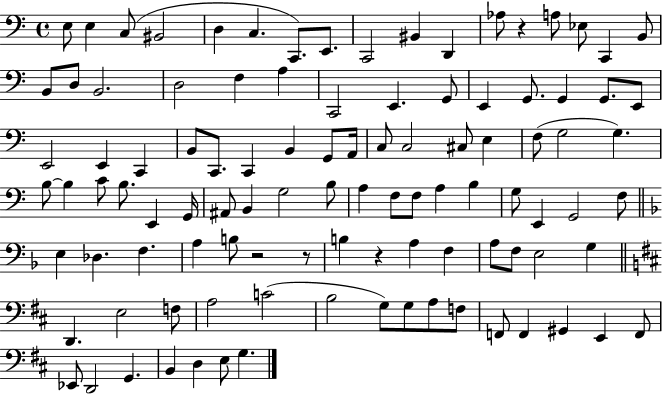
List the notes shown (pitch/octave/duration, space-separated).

E3/e E3/q C3/e B#2/h D3/q C3/q. C2/e. E2/e. C2/h B#2/q D2/q Ab3/e R/q A3/e Eb3/e C2/q B2/e B2/e D3/e B2/h. D3/h F3/q A3/q C2/h E2/q. G2/e E2/q G2/e. G2/q G2/e. E2/e E2/h E2/q C2/q B2/e C2/e. C2/q B2/q G2/e A2/s C3/e C3/h C#3/e E3/q F3/e G3/h G3/q. B3/e B3/q C4/e B3/e. E2/q G2/s A#2/e B2/q G3/h B3/e A3/q F3/e F3/e A3/q B3/q G3/e E2/q G2/h F3/e E3/q Db3/q. F3/q. A3/q B3/e R/h R/e B3/q R/q A3/q F3/q A3/e F3/e E3/h G3/q D2/q. E3/h F3/e A3/h C4/h B3/h G3/e G3/e A3/e F3/e F2/e F2/q G#2/q E2/q F2/e Eb2/e D2/h G2/q. B2/q D3/q E3/e G3/q.